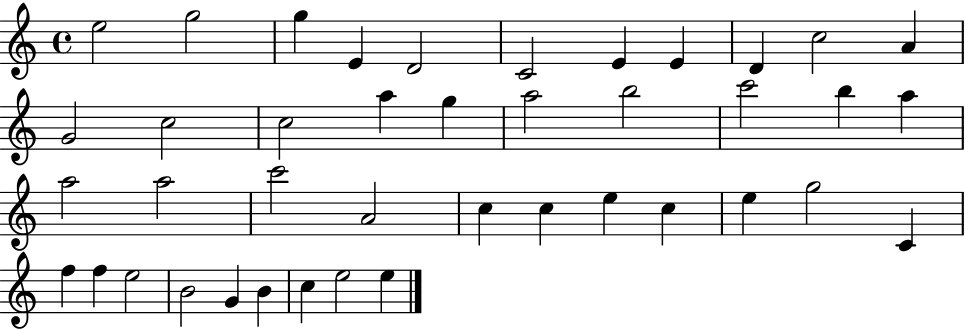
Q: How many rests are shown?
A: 0